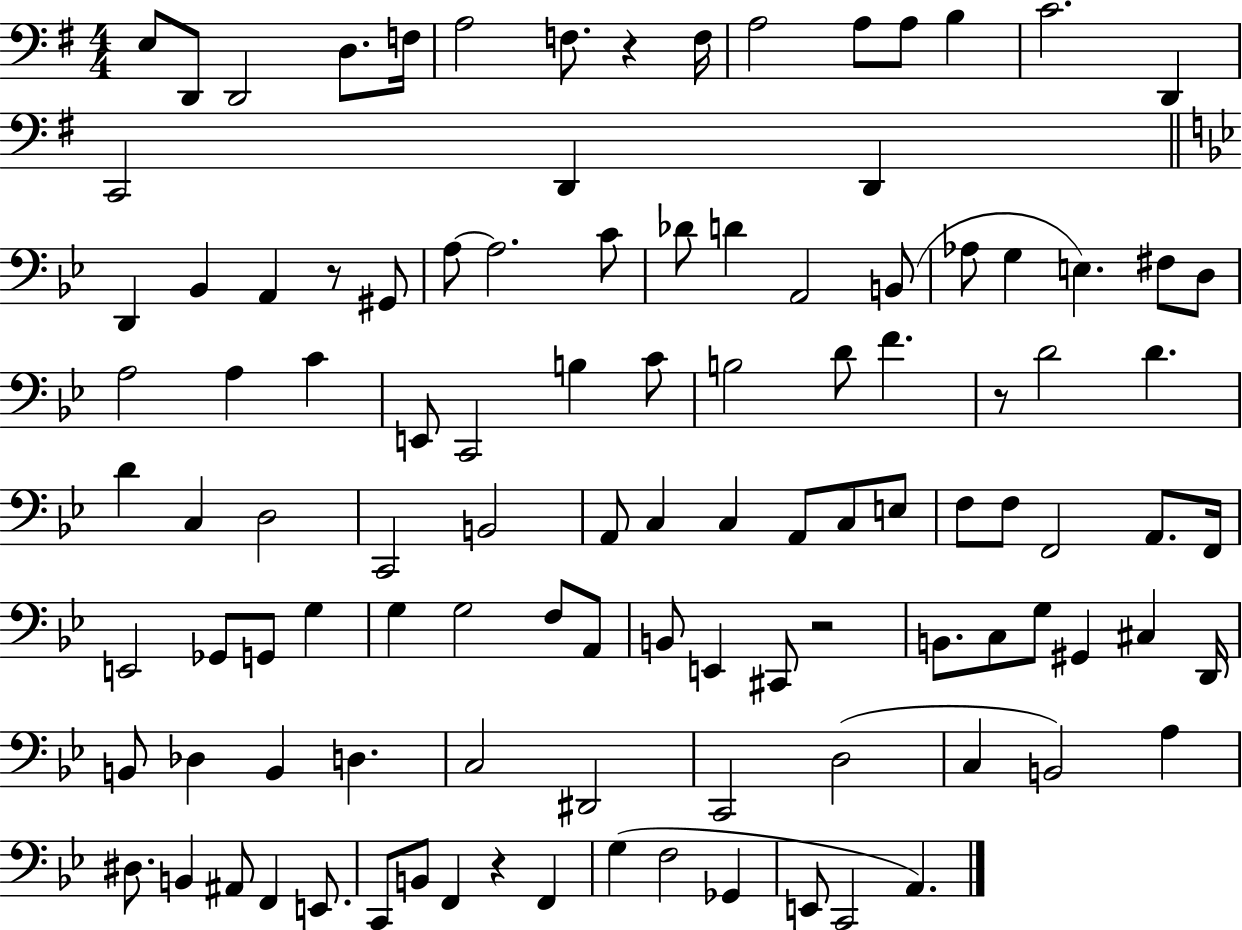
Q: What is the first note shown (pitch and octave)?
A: E3